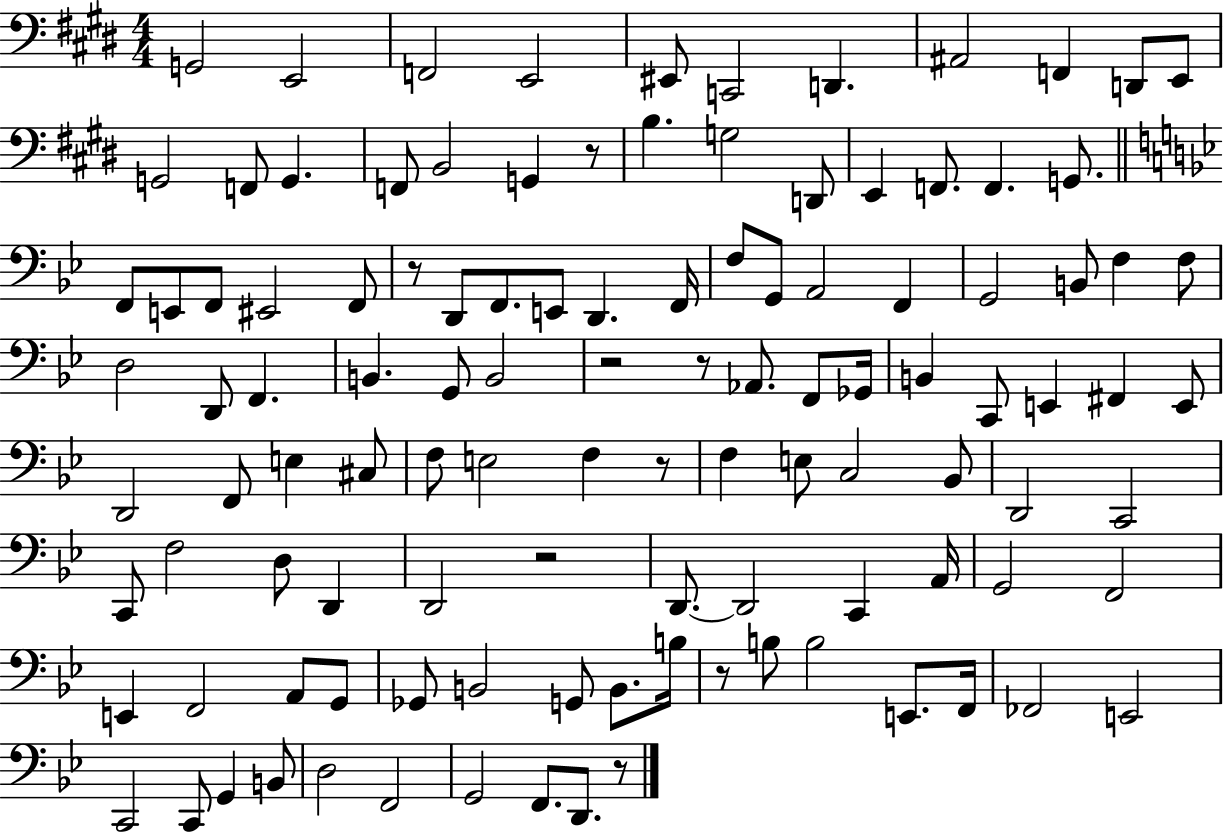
{
  \clef bass
  \numericTimeSignature
  \time 4/4
  \key e \major
  g,2 e,2 | f,2 e,2 | eis,8 c,2 d,4. | ais,2 f,4 d,8 e,8 | \break g,2 f,8 g,4. | f,8 b,2 g,4 r8 | b4. g2 d,8 | e,4 f,8. f,4. g,8. | \break \bar "||" \break \key bes \major f,8 e,8 f,8 eis,2 f,8 | r8 d,8 f,8. e,8 d,4. f,16 | f8 g,8 a,2 f,4 | g,2 b,8 f4 f8 | \break d2 d,8 f,4. | b,4. g,8 b,2 | r2 r8 aes,8. f,8 ges,16 | b,4 c,8 e,4 fis,4 e,8 | \break d,2 f,8 e4 cis8 | f8 e2 f4 r8 | f4 e8 c2 bes,8 | d,2 c,2 | \break c,8 f2 d8 d,4 | d,2 r2 | d,8.~ d,2 c,4 a,16 | g,2 f,2 | \break e,4 f,2 a,8 g,8 | ges,8 b,2 g,8 b,8. b16 | r8 b8 b2 e,8. f,16 | fes,2 e,2 | \break c,2 c,8 g,4 b,8 | d2 f,2 | g,2 f,8. d,8. r8 | \bar "|."
}